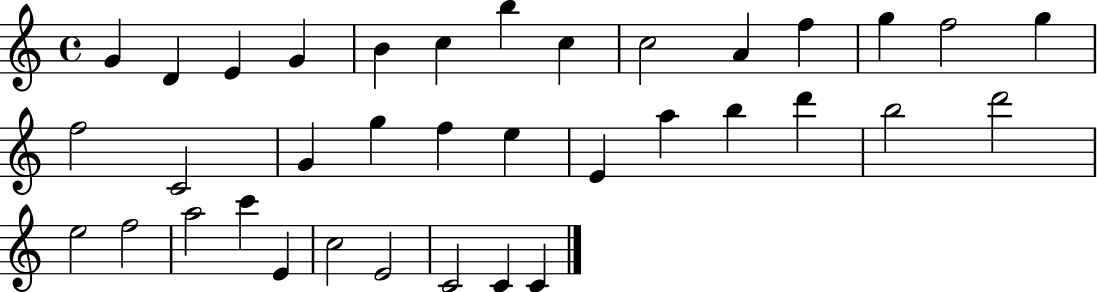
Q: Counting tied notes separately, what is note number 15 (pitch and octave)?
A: F5